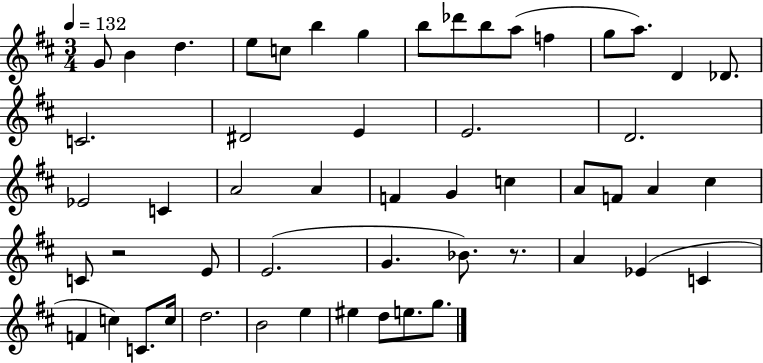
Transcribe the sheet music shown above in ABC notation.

X:1
T:
M:3/4
L:1/8
Q:1/4=132
K:D
G B2 d3 | e =c b2 g2 | b _d' b (a =f2 | g a3/2) D2 _D3/2 |
=C6 | ^D4 E2 | E6 | D6 |
_E4 =C2 | A4 A2 | =F2 G2 =c2 | A =F A2 c2 |
=C z4 E | (E6 | G3 _B3/2) z3/2 | A2 (_E2 =C2 |
=F2 =c2) =C3/2 =c/2 | d6 | B4 e2 | ^e2 d =e3/2 g3/2 |]